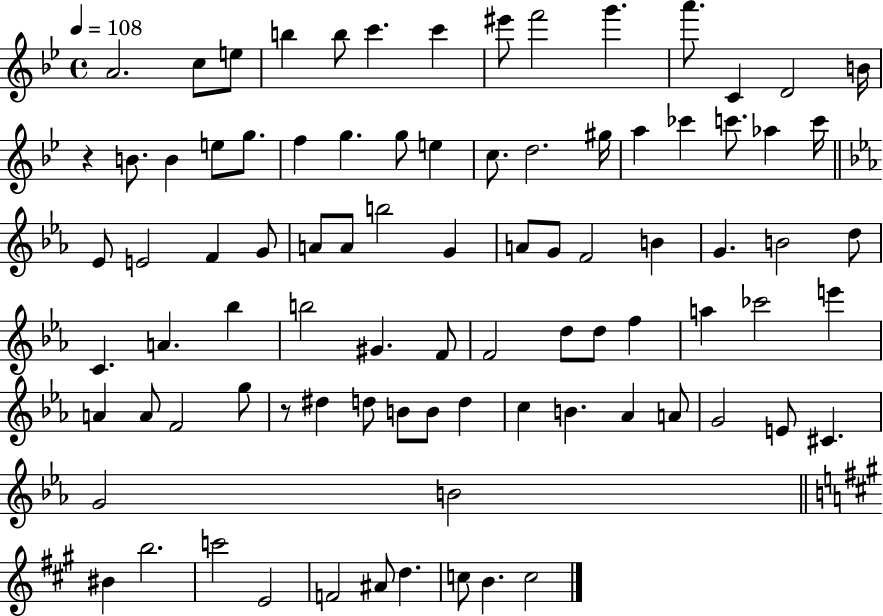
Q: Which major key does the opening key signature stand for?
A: Bb major